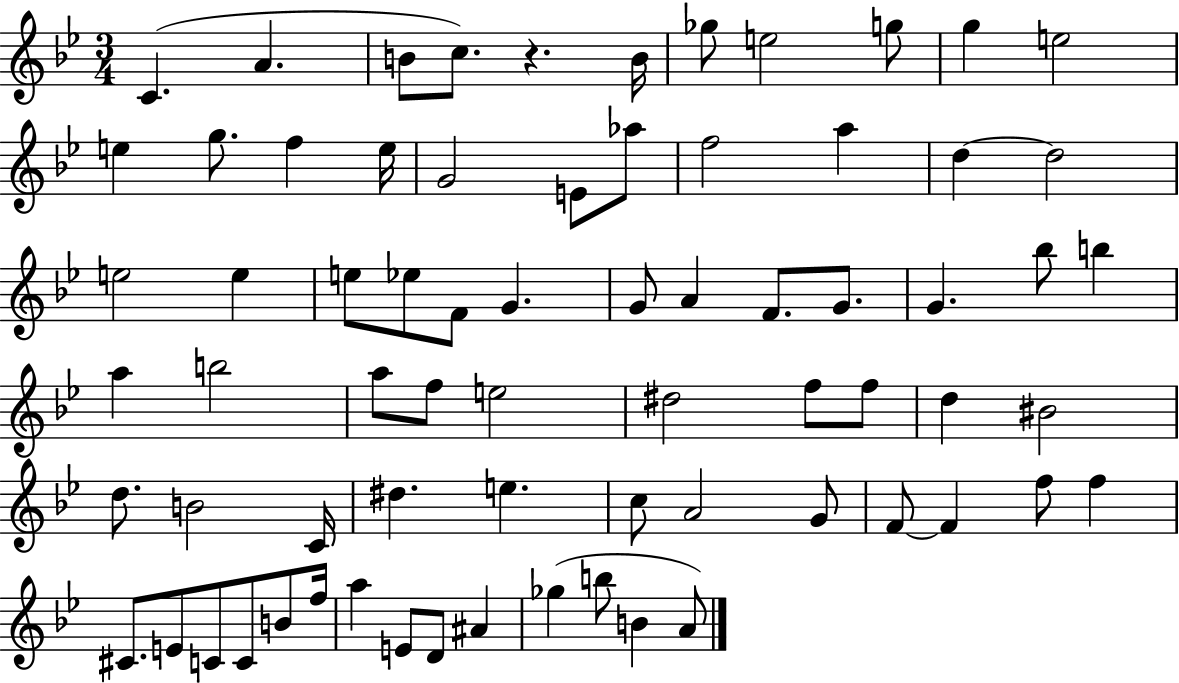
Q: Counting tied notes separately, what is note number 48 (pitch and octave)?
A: D#5